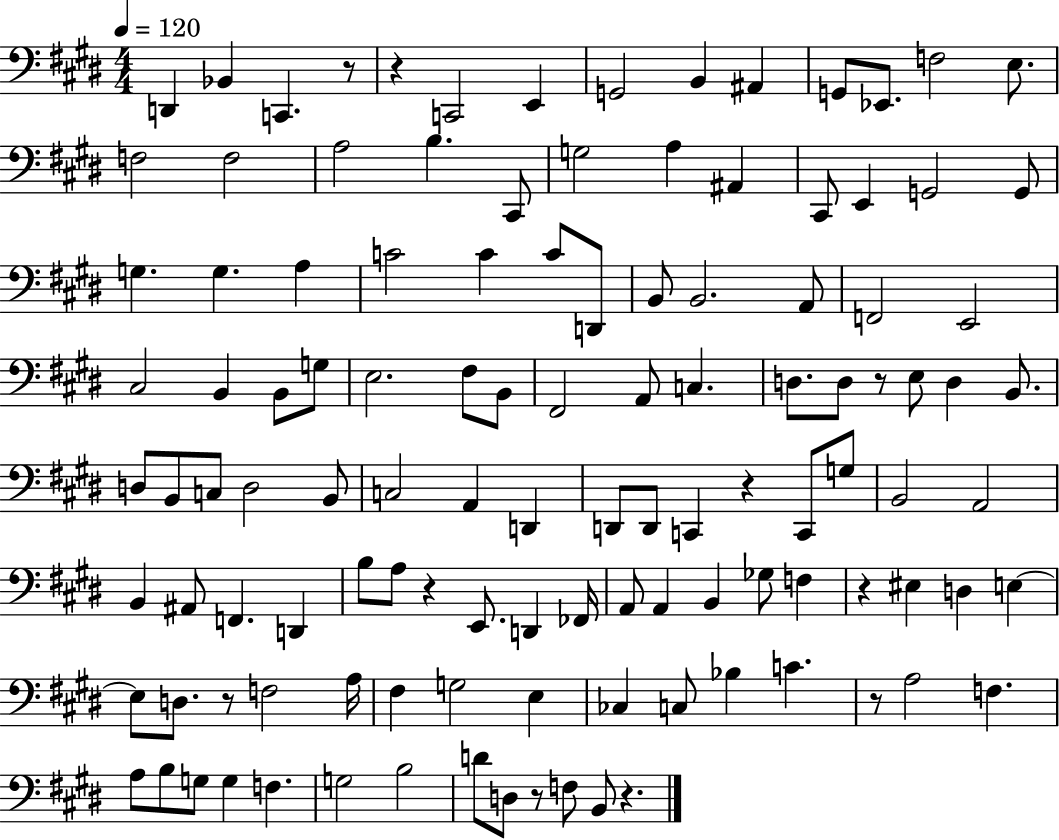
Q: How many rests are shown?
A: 10